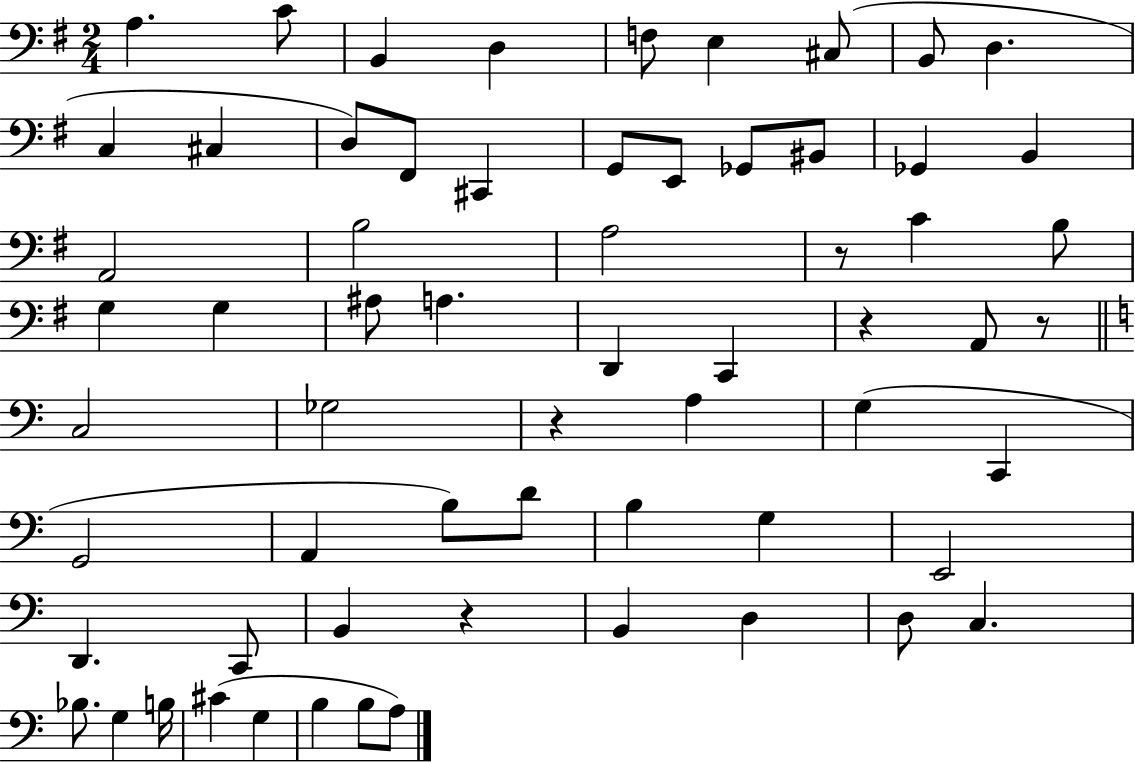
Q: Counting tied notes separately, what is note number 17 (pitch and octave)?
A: Gb2